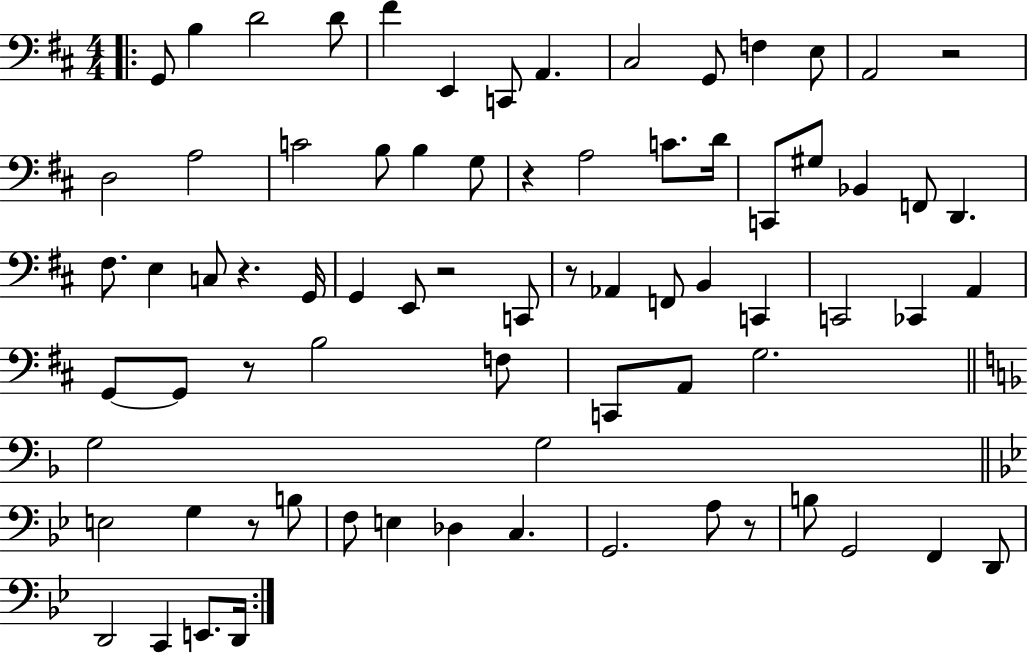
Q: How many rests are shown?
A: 8